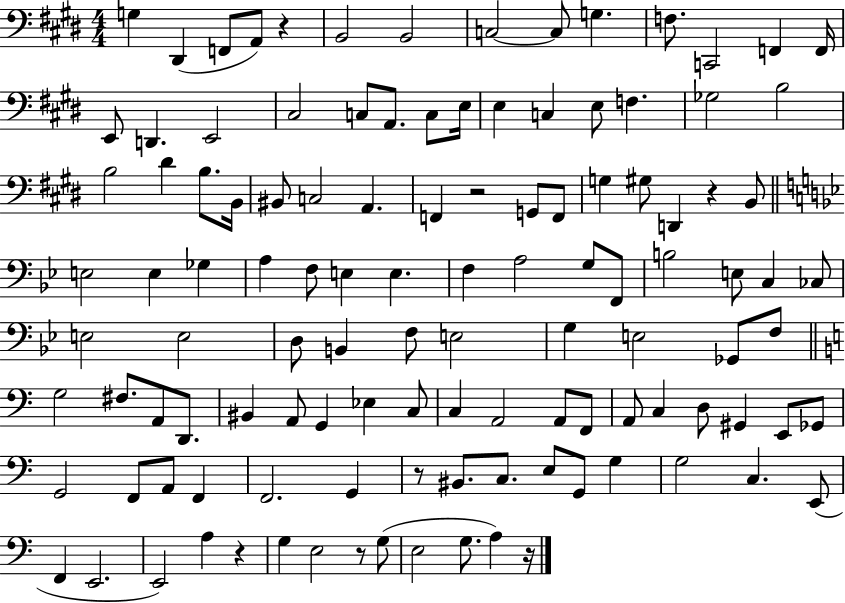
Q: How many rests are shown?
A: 7